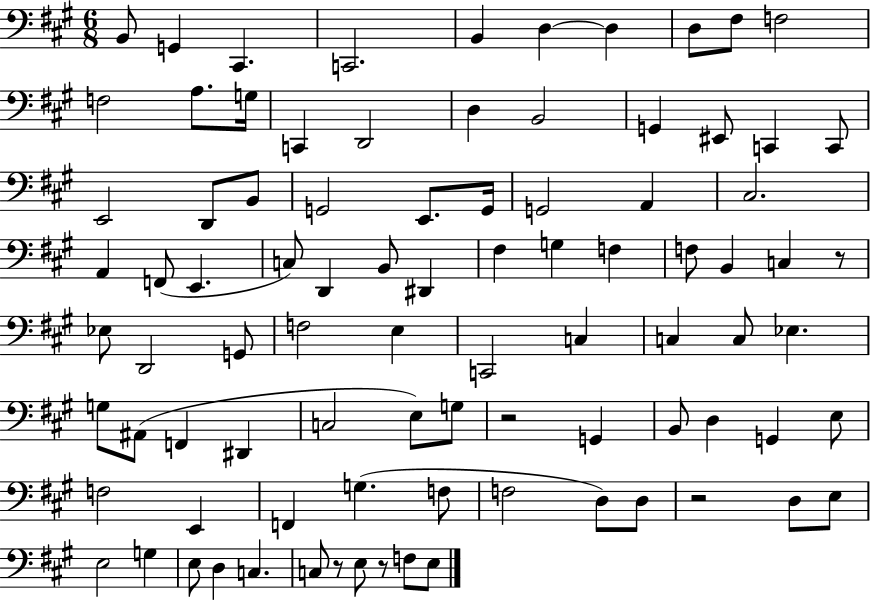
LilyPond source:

{
  \clef bass
  \numericTimeSignature
  \time 6/8
  \key a \major
  b,8 g,4 cis,4. | c,2. | b,4 d4~ d4 | d8 fis8 f2 | \break f2 a8. g16 | c,4 d,2 | d4 b,2 | g,4 eis,8 c,4 c,8 | \break e,2 d,8 b,8 | g,2 e,8. g,16 | g,2 a,4 | cis2. | \break a,4 f,8( e,4. | c8) d,4 b,8 dis,4 | fis4 g4 f4 | f8 b,4 c4 r8 | \break ees8 d,2 g,8 | f2 e4 | c,2 c4 | c4 c8 ees4. | \break g8 ais,8( f,4 dis,4 | c2 e8) g8 | r2 g,4 | b,8 d4 g,4 e8 | \break f2 e,4 | f,4 g4.( f8 | f2 d8) d8 | r2 d8 e8 | \break e2 g4 | e8 d4 c4. | c8 r8 e8 r8 f8 e8 | \bar "|."
}